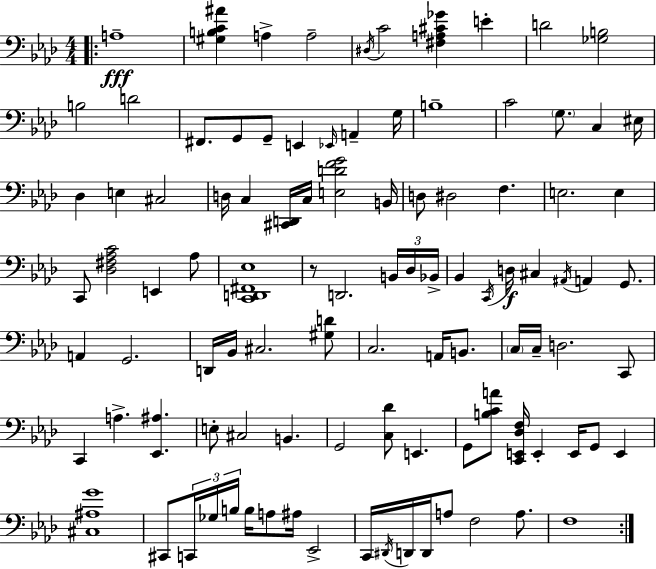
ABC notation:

X:1
T:
M:4/4
L:1/8
K:Fm clef=bass
|: !fff!!tenuto!=A,8 | [^G,=B,C^A]2 !accent!=A,2 !tenuto!=A,4 | {/^D,/2} C4 [^F,=A,^C_G]2 .=E2 | =D4 [_G,=B,]4 |
=B,4 =D4 | ^F,,3/2 G,, !tenuto!G,, =E,,2 {_E,,/2} !tenuto!=A,,2 G,/2 | !tenuto!=B,8 | C4 G,3/2 C,2 ^E,/2 |
D,2 =E,2 ^C,4 | =D,/2 C,2 [^C,,=D,,]/2 =C,/2 [=E,=DFG]4 =B,,/2 | =D, ^D,4 F,3 | =E,6 =E,2 |
C,, [D,^F,A,C]4 =E,,2 A, | [C,,=D,,^F,,E,]8 | z =D,,6 (3=B,,/2 _D,/2 !accent!_B,,/2 | B,,2 {/C,,/2} !f!=D,/2 ^C,2 {/^A,,/2} =A,,2 G,,3/2 |
=A,,2 G,,6 | =D,,/2 B,,/2 ^C,6 [^G,=D] | C,6 =A,,/2 =B,,3/2 | C,/2 !tenuto!C,/2 =D,6 C,, |
C,,2 !accent!=A,3 [E,,^A,]3 | .=E, ^C,4 =B,,3 | G,,4 [C,D] =E,,3 | G,, [=B,C=A] [C,,=E,,D,F,]/2 .=E,,2 =E,,/2 G,, =E,,2 |
[^C,^A,G]8 | ^C,, (3=C,,/2 _G,/2 =B,/2 =B,/2 =A, ^A,/2 !accent!E,,4 | C,,/2 {/^D,,/2} =D,,/2 =D,,/2 =A, F,4 =A,3/2 | F,8 :|